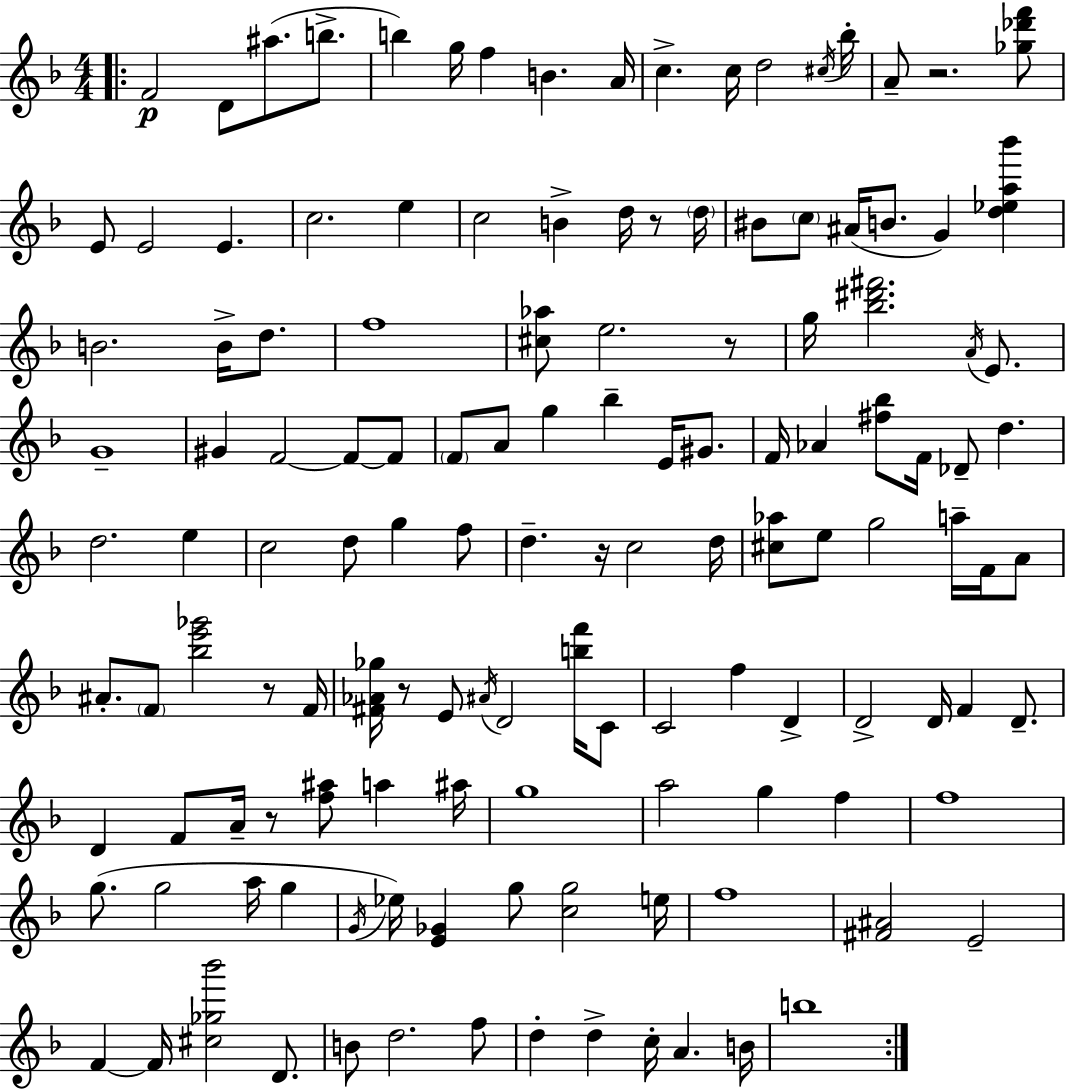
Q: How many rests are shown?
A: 7